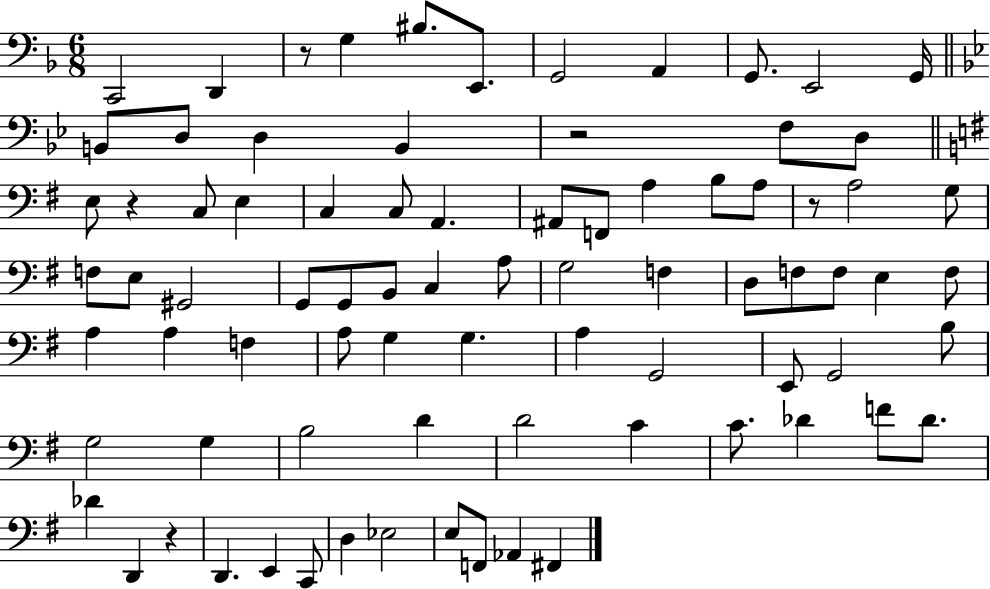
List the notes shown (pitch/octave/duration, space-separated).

C2/h D2/q R/e G3/q B#3/e. E2/e. G2/h A2/q G2/e. E2/h G2/s B2/e D3/e D3/q B2/q R/h F3/e D3/e E3/e R/q C3/e E3/q C3/q C3/e A2/q. A#2/e F2/e A3/q B3/e A3/e R/e A3/h G3/e F3/e E3/e G#2/h G2/e G2/e B2/e C3/q A3/e G3/h F3/q D3/e F3/e F3/e E3/q F3/e A3/q A3/q F3/q A3/e G3/q G3/q. A3/q G2/h E2/e G2/h B3/e G3/h G3/q B3/h D4/q D4/h C4/q C4/e. Db4/q F4/e Db4/e. Db4/q D2/q R/q D2/q. E2/q C2/e D3/q Eb3/h E3/e F2/e Ab2/q F#2/q